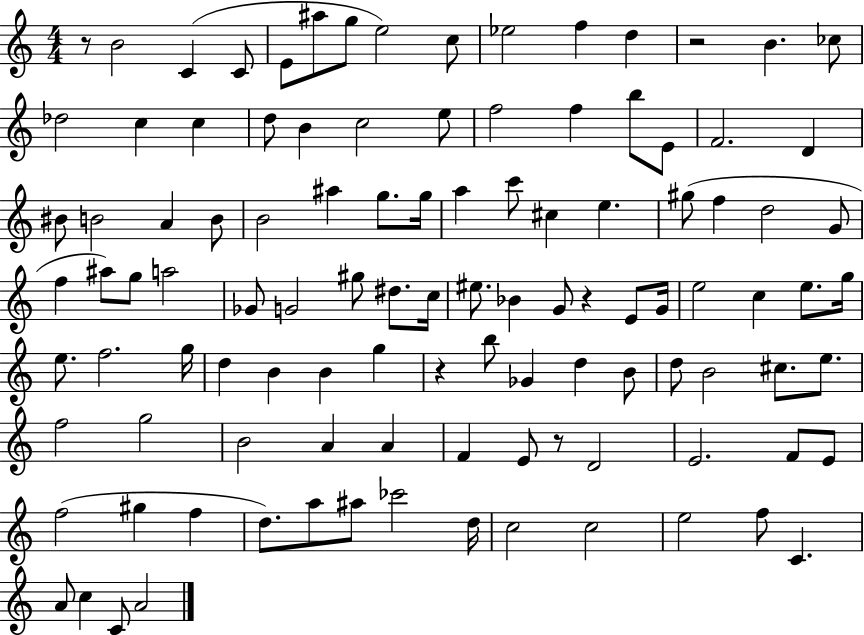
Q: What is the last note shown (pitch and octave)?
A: A4